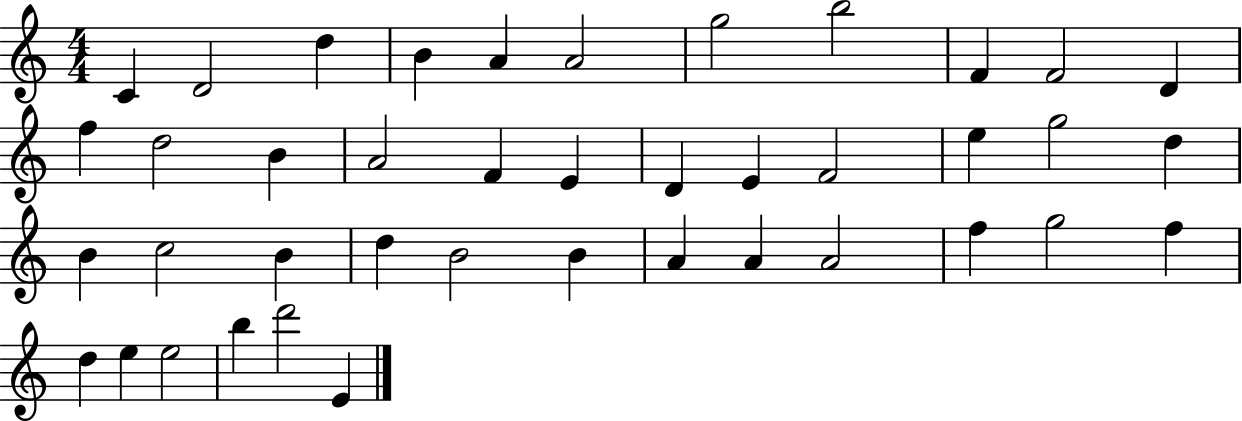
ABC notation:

X:1
T:
M:4/4
L:1/8
K:C
C2 D4 d2 | B2 A2 A4 | g4 b4 | F2 F4 D2 |
f2 d4 B2 | A4 F2 E2 | D2 E2 F4 | e2 g4 d2 |
B2 c4 B2 | d2 B4 B2 | A2 A2 A4 | f2 g4 f2 |
d2 e2 e4 | b2 d'4 E2 |]